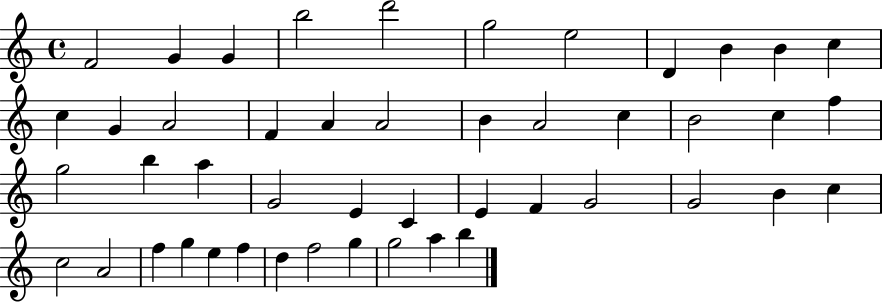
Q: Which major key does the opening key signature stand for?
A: C major